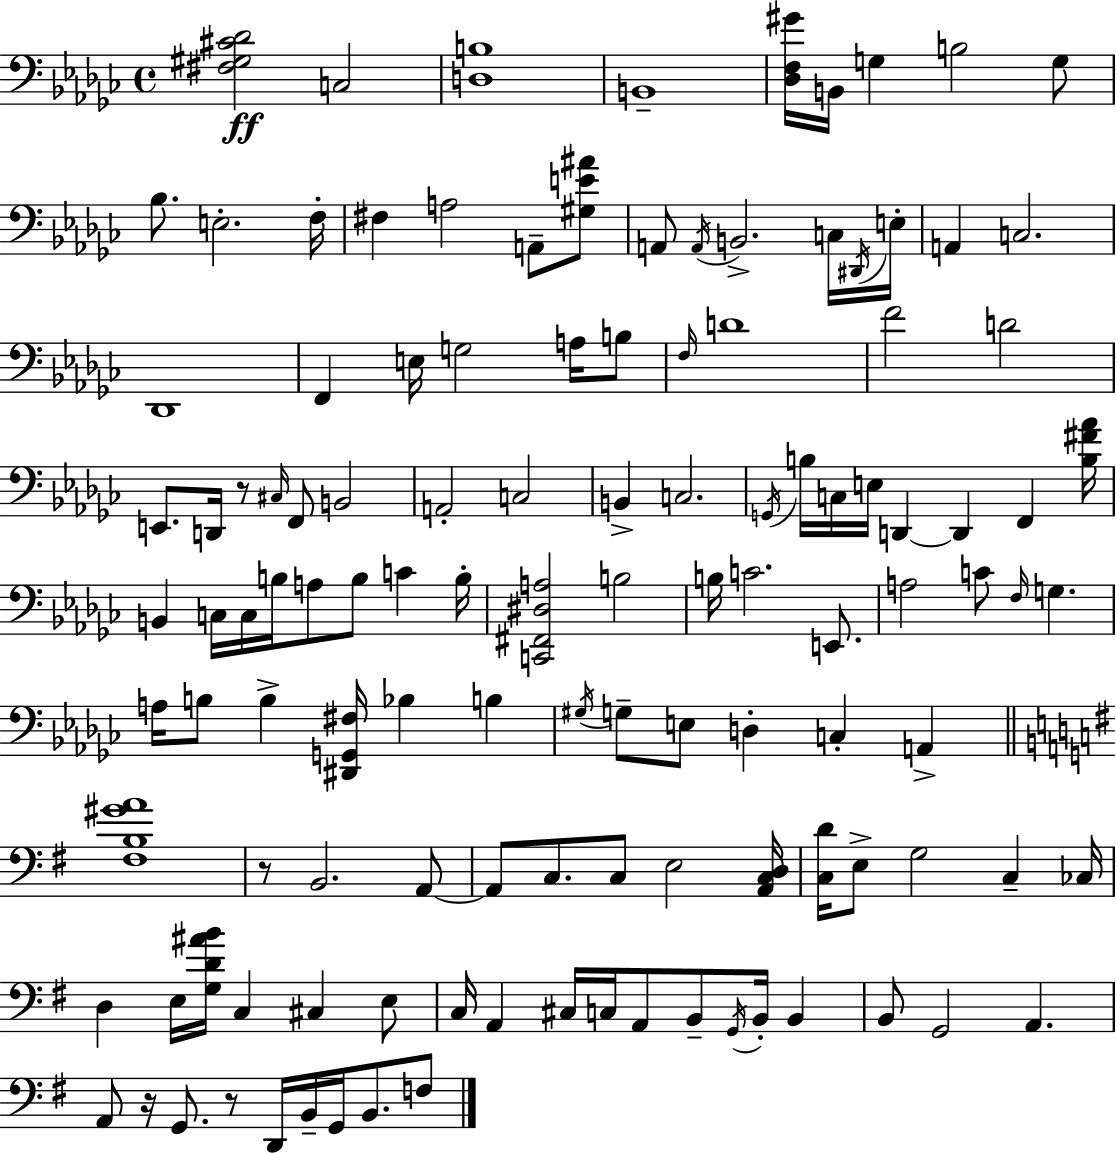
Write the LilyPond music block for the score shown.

{
  \clef bass
  \time 4/4
  \defaultTimeSignature
  \key ees \minor
  <fis gis cis' des'>2\ff c2 | <d b>1 | b,1-- | <des f gis'>16 b,16 g4 b2 g8 | \break bes8. e2.-. f16-. | fis4 a2 a,8-- <gis e' ais'>8 | a,8 \acciaccatura { a,16 } b,2.-> c16 \acciaccatura { dis,16 } e16-. | a,4 c2. | \break des,1 | f,4 e16 g2 a16 b8 | \grace { f16 } d'1 | f'2 d'2 | \break e,8. d,16 r8 \grace { cis16 } f,8 b,2 | a,2-. c2 | b,4-> c2. | \acciaccatura { g,16 } b16 c16 e16 d,4~ d,4 f,4 <b fis' aes'>16 | \break b,4 c16 c16 b16 a8 b8 c'4 b16-. | <c, fis, dis a>2 b2 | b16 c'2. e,8. | a2 c'8 \grace { f16 } g4. | \break a16 b8 b4-> <dis, g, fis>16 bes4 b4 | \acciaccatura { gis16 } g8-- e8 d4-. c4-. a,4-> | \bar "||" \break \key e \minor <fis b gis' a'>1 | r8 b,2. a,8~ | a,8 c8. c8 e2 <a, c d>16 | <c d'>16 e8-> g2 c4-- ces16 | \break d4 e16 <g d' ais' b'>16 c4 cis4 e8 | c16 a,4 cis16 c16 a,8 b,8-- \acciaccatura { g,16 } b,16-. b,4 | b,8 g,2 a,4. | a,8 r16 g,8. r8 d,16 b,16-- g,16 b,8. f8 | \break \bar "|."
}